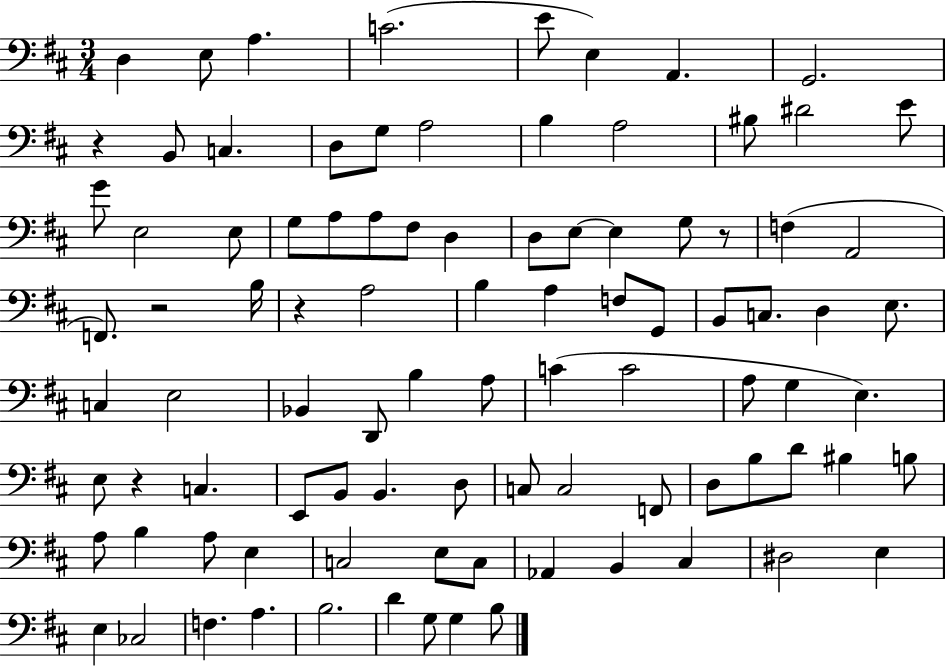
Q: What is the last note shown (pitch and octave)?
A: B3